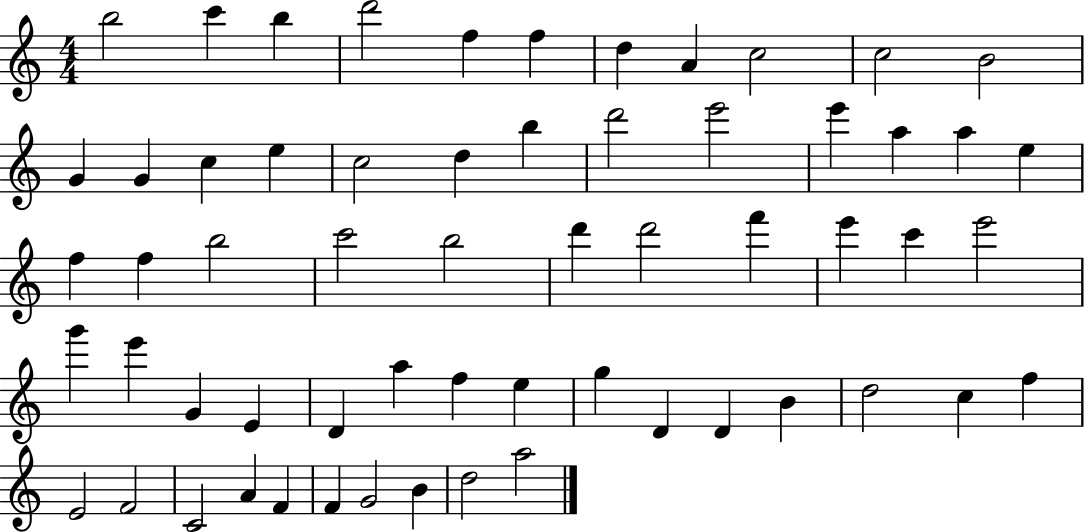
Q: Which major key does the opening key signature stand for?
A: C major